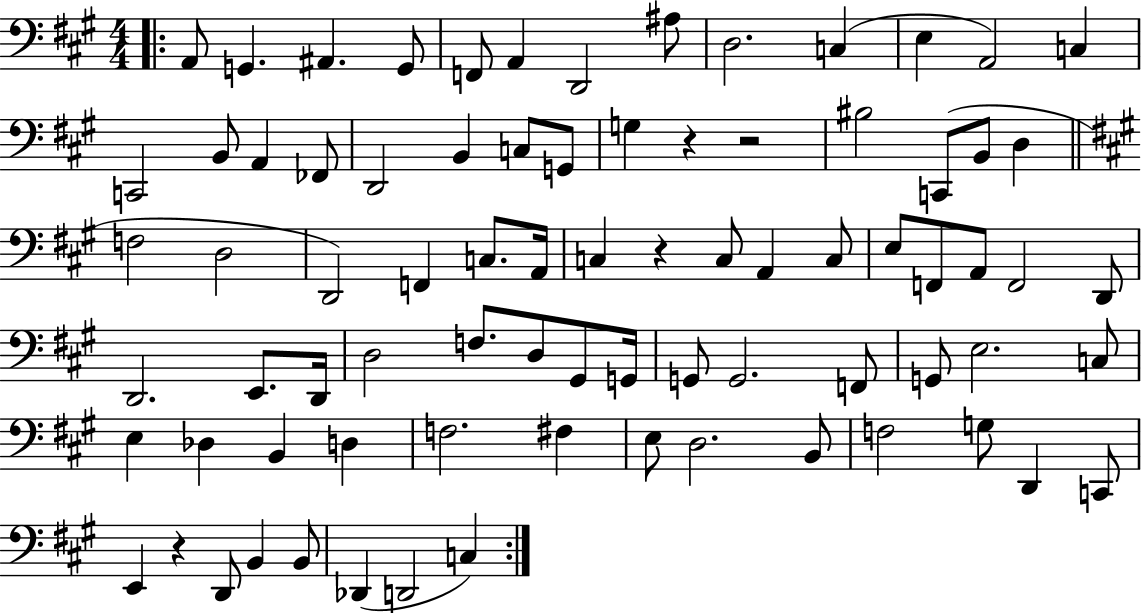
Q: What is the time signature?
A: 4/4